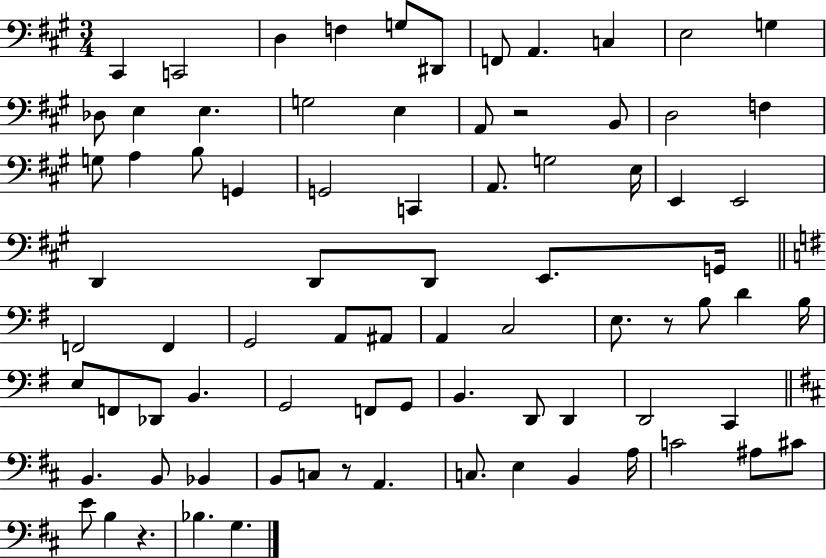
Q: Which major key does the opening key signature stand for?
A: A major